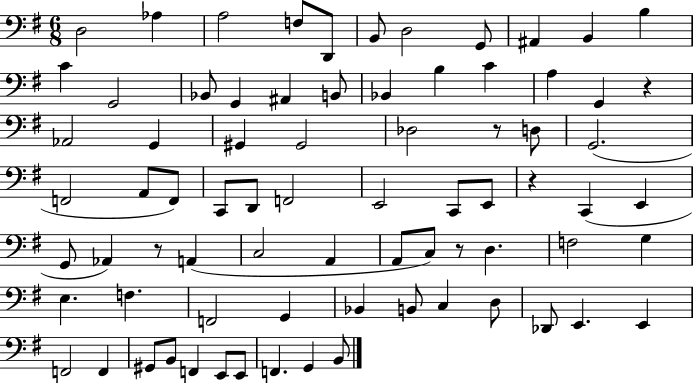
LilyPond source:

{
  \clef bass
  \numericTimeSignature
  \time 6/8
  \key g \major
  d2 aes4 | a2 f8 d,8 | b,8 d2 g,8 | ais,4 b,4 b4 | \break c'4 g,2 | bes,8 g,4 ais,4 b,8 | bes,4 b4 c'4 | a4 g,4 r4 | \break aes,2 g,4 | gis,4 gis,2 | des2 r8 d8 | g,2.( | \break f,2 a,8 f,8) | c,8 d,8 f,2 | e,2 c,8 e,8 | r4 c,4( e,4 | \break g,8 aes,4) r8 a,4( | c2 a,4 | a,8 c8) r8 d4. | f2 g4 | \break e4. f4. | f,2 g,4 | bes,4 b,8 c4 d8 | des,8 e,4. e,4 | \break f,2 f,4 | gis,8 b,8 f,4 e,8 e,8 | f,4. g,4 b,8 | \bar "|."
}